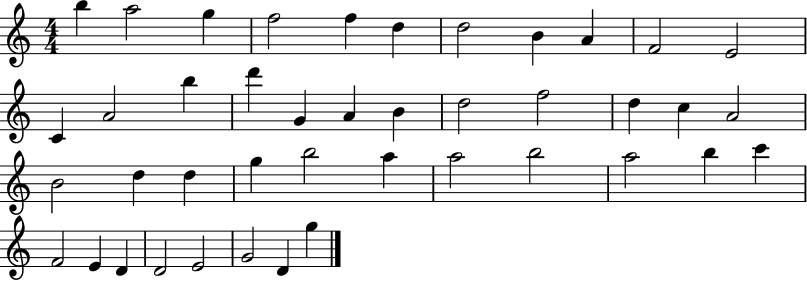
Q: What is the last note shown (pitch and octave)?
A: G5